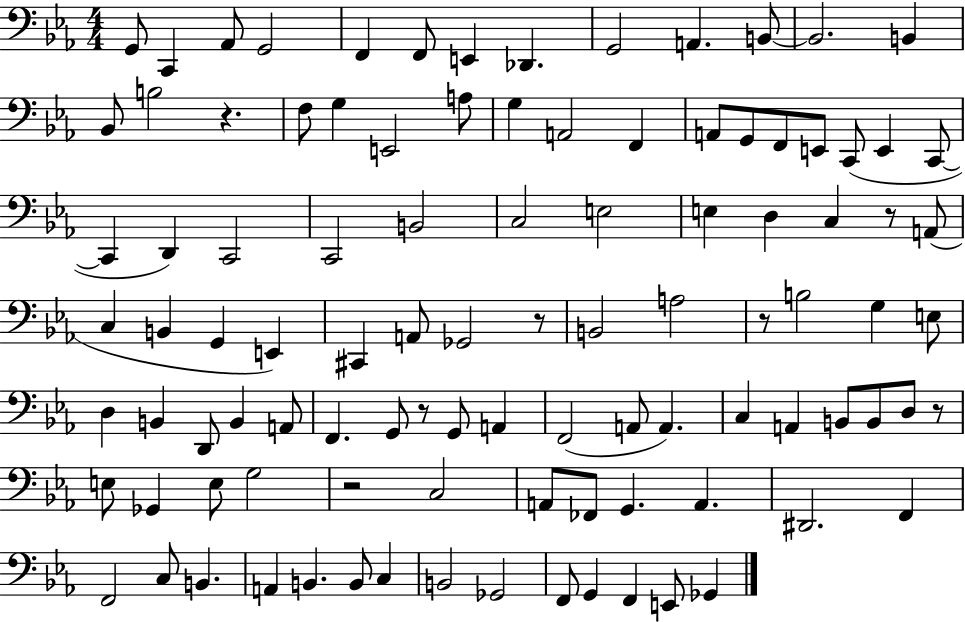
X:1
T:
M:4/4
L:1/8
K:Eb clef=bass
G,, C,,2 A,, G,,4 | F,,2 F,, =E,,2 _D,,3 | G,,4 =A,,3 =B,,- | =B,,6 =B,,2 |
B,, =B,4 z3 | F, G,2 =E,,4 =A, | G,2 =A,,4 F,,2 | =A,, G,, F,, =E,, (C,, =E,,2 C,,- |
C,,2 D,,2) C,,4 | C,,4 =B,,4 | C,4 =E,4 | =E,2 D,2 C,2 z (=A,, |
C,2 =B,,2 G,,2 =E,,2) | ^C,,2 =A,, _G,,4 z | =B,,4 =A,4 | z =B,4 G,2 =E, |
D,2 =B,,2 D,, =B,,2 =A,, | F,,3 G,, z G,, =A,,2 | (F,,4 =A,, =A,,3) | C,2 =A,,2 =B,, =B,, D, z |
=E, _G,,2 =E, =G,4 | z4 C,4 | =A,, _F,, G,,3 =A,,3 | ^D,,6 F,,2 |
F,,4 C, =B,,3 | =A,,2 =B,,3 =B,, C,2 | =B,,4 _G,,4 | F,, G,,2 F,,2 =E,, _G,,2 |]